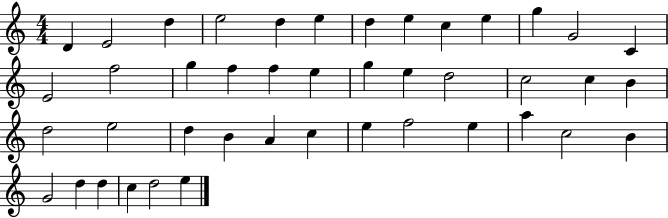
X:1
T:
M:4/4
L:1/8
K:C
D2 E4 d2 | e4 d2 e2 | d2 e2 c2 e2 | g2 G4 C2 |
E4 f4 | g2 f2 f2 e2 | g2 e2 d4 | c4 c2 B2 |
d4 e4 | d2 B2 A2 c2 | e2 f4 e2 | a2 c4 B2 |
G4 d2 d2 | c2 d4 e2 |]